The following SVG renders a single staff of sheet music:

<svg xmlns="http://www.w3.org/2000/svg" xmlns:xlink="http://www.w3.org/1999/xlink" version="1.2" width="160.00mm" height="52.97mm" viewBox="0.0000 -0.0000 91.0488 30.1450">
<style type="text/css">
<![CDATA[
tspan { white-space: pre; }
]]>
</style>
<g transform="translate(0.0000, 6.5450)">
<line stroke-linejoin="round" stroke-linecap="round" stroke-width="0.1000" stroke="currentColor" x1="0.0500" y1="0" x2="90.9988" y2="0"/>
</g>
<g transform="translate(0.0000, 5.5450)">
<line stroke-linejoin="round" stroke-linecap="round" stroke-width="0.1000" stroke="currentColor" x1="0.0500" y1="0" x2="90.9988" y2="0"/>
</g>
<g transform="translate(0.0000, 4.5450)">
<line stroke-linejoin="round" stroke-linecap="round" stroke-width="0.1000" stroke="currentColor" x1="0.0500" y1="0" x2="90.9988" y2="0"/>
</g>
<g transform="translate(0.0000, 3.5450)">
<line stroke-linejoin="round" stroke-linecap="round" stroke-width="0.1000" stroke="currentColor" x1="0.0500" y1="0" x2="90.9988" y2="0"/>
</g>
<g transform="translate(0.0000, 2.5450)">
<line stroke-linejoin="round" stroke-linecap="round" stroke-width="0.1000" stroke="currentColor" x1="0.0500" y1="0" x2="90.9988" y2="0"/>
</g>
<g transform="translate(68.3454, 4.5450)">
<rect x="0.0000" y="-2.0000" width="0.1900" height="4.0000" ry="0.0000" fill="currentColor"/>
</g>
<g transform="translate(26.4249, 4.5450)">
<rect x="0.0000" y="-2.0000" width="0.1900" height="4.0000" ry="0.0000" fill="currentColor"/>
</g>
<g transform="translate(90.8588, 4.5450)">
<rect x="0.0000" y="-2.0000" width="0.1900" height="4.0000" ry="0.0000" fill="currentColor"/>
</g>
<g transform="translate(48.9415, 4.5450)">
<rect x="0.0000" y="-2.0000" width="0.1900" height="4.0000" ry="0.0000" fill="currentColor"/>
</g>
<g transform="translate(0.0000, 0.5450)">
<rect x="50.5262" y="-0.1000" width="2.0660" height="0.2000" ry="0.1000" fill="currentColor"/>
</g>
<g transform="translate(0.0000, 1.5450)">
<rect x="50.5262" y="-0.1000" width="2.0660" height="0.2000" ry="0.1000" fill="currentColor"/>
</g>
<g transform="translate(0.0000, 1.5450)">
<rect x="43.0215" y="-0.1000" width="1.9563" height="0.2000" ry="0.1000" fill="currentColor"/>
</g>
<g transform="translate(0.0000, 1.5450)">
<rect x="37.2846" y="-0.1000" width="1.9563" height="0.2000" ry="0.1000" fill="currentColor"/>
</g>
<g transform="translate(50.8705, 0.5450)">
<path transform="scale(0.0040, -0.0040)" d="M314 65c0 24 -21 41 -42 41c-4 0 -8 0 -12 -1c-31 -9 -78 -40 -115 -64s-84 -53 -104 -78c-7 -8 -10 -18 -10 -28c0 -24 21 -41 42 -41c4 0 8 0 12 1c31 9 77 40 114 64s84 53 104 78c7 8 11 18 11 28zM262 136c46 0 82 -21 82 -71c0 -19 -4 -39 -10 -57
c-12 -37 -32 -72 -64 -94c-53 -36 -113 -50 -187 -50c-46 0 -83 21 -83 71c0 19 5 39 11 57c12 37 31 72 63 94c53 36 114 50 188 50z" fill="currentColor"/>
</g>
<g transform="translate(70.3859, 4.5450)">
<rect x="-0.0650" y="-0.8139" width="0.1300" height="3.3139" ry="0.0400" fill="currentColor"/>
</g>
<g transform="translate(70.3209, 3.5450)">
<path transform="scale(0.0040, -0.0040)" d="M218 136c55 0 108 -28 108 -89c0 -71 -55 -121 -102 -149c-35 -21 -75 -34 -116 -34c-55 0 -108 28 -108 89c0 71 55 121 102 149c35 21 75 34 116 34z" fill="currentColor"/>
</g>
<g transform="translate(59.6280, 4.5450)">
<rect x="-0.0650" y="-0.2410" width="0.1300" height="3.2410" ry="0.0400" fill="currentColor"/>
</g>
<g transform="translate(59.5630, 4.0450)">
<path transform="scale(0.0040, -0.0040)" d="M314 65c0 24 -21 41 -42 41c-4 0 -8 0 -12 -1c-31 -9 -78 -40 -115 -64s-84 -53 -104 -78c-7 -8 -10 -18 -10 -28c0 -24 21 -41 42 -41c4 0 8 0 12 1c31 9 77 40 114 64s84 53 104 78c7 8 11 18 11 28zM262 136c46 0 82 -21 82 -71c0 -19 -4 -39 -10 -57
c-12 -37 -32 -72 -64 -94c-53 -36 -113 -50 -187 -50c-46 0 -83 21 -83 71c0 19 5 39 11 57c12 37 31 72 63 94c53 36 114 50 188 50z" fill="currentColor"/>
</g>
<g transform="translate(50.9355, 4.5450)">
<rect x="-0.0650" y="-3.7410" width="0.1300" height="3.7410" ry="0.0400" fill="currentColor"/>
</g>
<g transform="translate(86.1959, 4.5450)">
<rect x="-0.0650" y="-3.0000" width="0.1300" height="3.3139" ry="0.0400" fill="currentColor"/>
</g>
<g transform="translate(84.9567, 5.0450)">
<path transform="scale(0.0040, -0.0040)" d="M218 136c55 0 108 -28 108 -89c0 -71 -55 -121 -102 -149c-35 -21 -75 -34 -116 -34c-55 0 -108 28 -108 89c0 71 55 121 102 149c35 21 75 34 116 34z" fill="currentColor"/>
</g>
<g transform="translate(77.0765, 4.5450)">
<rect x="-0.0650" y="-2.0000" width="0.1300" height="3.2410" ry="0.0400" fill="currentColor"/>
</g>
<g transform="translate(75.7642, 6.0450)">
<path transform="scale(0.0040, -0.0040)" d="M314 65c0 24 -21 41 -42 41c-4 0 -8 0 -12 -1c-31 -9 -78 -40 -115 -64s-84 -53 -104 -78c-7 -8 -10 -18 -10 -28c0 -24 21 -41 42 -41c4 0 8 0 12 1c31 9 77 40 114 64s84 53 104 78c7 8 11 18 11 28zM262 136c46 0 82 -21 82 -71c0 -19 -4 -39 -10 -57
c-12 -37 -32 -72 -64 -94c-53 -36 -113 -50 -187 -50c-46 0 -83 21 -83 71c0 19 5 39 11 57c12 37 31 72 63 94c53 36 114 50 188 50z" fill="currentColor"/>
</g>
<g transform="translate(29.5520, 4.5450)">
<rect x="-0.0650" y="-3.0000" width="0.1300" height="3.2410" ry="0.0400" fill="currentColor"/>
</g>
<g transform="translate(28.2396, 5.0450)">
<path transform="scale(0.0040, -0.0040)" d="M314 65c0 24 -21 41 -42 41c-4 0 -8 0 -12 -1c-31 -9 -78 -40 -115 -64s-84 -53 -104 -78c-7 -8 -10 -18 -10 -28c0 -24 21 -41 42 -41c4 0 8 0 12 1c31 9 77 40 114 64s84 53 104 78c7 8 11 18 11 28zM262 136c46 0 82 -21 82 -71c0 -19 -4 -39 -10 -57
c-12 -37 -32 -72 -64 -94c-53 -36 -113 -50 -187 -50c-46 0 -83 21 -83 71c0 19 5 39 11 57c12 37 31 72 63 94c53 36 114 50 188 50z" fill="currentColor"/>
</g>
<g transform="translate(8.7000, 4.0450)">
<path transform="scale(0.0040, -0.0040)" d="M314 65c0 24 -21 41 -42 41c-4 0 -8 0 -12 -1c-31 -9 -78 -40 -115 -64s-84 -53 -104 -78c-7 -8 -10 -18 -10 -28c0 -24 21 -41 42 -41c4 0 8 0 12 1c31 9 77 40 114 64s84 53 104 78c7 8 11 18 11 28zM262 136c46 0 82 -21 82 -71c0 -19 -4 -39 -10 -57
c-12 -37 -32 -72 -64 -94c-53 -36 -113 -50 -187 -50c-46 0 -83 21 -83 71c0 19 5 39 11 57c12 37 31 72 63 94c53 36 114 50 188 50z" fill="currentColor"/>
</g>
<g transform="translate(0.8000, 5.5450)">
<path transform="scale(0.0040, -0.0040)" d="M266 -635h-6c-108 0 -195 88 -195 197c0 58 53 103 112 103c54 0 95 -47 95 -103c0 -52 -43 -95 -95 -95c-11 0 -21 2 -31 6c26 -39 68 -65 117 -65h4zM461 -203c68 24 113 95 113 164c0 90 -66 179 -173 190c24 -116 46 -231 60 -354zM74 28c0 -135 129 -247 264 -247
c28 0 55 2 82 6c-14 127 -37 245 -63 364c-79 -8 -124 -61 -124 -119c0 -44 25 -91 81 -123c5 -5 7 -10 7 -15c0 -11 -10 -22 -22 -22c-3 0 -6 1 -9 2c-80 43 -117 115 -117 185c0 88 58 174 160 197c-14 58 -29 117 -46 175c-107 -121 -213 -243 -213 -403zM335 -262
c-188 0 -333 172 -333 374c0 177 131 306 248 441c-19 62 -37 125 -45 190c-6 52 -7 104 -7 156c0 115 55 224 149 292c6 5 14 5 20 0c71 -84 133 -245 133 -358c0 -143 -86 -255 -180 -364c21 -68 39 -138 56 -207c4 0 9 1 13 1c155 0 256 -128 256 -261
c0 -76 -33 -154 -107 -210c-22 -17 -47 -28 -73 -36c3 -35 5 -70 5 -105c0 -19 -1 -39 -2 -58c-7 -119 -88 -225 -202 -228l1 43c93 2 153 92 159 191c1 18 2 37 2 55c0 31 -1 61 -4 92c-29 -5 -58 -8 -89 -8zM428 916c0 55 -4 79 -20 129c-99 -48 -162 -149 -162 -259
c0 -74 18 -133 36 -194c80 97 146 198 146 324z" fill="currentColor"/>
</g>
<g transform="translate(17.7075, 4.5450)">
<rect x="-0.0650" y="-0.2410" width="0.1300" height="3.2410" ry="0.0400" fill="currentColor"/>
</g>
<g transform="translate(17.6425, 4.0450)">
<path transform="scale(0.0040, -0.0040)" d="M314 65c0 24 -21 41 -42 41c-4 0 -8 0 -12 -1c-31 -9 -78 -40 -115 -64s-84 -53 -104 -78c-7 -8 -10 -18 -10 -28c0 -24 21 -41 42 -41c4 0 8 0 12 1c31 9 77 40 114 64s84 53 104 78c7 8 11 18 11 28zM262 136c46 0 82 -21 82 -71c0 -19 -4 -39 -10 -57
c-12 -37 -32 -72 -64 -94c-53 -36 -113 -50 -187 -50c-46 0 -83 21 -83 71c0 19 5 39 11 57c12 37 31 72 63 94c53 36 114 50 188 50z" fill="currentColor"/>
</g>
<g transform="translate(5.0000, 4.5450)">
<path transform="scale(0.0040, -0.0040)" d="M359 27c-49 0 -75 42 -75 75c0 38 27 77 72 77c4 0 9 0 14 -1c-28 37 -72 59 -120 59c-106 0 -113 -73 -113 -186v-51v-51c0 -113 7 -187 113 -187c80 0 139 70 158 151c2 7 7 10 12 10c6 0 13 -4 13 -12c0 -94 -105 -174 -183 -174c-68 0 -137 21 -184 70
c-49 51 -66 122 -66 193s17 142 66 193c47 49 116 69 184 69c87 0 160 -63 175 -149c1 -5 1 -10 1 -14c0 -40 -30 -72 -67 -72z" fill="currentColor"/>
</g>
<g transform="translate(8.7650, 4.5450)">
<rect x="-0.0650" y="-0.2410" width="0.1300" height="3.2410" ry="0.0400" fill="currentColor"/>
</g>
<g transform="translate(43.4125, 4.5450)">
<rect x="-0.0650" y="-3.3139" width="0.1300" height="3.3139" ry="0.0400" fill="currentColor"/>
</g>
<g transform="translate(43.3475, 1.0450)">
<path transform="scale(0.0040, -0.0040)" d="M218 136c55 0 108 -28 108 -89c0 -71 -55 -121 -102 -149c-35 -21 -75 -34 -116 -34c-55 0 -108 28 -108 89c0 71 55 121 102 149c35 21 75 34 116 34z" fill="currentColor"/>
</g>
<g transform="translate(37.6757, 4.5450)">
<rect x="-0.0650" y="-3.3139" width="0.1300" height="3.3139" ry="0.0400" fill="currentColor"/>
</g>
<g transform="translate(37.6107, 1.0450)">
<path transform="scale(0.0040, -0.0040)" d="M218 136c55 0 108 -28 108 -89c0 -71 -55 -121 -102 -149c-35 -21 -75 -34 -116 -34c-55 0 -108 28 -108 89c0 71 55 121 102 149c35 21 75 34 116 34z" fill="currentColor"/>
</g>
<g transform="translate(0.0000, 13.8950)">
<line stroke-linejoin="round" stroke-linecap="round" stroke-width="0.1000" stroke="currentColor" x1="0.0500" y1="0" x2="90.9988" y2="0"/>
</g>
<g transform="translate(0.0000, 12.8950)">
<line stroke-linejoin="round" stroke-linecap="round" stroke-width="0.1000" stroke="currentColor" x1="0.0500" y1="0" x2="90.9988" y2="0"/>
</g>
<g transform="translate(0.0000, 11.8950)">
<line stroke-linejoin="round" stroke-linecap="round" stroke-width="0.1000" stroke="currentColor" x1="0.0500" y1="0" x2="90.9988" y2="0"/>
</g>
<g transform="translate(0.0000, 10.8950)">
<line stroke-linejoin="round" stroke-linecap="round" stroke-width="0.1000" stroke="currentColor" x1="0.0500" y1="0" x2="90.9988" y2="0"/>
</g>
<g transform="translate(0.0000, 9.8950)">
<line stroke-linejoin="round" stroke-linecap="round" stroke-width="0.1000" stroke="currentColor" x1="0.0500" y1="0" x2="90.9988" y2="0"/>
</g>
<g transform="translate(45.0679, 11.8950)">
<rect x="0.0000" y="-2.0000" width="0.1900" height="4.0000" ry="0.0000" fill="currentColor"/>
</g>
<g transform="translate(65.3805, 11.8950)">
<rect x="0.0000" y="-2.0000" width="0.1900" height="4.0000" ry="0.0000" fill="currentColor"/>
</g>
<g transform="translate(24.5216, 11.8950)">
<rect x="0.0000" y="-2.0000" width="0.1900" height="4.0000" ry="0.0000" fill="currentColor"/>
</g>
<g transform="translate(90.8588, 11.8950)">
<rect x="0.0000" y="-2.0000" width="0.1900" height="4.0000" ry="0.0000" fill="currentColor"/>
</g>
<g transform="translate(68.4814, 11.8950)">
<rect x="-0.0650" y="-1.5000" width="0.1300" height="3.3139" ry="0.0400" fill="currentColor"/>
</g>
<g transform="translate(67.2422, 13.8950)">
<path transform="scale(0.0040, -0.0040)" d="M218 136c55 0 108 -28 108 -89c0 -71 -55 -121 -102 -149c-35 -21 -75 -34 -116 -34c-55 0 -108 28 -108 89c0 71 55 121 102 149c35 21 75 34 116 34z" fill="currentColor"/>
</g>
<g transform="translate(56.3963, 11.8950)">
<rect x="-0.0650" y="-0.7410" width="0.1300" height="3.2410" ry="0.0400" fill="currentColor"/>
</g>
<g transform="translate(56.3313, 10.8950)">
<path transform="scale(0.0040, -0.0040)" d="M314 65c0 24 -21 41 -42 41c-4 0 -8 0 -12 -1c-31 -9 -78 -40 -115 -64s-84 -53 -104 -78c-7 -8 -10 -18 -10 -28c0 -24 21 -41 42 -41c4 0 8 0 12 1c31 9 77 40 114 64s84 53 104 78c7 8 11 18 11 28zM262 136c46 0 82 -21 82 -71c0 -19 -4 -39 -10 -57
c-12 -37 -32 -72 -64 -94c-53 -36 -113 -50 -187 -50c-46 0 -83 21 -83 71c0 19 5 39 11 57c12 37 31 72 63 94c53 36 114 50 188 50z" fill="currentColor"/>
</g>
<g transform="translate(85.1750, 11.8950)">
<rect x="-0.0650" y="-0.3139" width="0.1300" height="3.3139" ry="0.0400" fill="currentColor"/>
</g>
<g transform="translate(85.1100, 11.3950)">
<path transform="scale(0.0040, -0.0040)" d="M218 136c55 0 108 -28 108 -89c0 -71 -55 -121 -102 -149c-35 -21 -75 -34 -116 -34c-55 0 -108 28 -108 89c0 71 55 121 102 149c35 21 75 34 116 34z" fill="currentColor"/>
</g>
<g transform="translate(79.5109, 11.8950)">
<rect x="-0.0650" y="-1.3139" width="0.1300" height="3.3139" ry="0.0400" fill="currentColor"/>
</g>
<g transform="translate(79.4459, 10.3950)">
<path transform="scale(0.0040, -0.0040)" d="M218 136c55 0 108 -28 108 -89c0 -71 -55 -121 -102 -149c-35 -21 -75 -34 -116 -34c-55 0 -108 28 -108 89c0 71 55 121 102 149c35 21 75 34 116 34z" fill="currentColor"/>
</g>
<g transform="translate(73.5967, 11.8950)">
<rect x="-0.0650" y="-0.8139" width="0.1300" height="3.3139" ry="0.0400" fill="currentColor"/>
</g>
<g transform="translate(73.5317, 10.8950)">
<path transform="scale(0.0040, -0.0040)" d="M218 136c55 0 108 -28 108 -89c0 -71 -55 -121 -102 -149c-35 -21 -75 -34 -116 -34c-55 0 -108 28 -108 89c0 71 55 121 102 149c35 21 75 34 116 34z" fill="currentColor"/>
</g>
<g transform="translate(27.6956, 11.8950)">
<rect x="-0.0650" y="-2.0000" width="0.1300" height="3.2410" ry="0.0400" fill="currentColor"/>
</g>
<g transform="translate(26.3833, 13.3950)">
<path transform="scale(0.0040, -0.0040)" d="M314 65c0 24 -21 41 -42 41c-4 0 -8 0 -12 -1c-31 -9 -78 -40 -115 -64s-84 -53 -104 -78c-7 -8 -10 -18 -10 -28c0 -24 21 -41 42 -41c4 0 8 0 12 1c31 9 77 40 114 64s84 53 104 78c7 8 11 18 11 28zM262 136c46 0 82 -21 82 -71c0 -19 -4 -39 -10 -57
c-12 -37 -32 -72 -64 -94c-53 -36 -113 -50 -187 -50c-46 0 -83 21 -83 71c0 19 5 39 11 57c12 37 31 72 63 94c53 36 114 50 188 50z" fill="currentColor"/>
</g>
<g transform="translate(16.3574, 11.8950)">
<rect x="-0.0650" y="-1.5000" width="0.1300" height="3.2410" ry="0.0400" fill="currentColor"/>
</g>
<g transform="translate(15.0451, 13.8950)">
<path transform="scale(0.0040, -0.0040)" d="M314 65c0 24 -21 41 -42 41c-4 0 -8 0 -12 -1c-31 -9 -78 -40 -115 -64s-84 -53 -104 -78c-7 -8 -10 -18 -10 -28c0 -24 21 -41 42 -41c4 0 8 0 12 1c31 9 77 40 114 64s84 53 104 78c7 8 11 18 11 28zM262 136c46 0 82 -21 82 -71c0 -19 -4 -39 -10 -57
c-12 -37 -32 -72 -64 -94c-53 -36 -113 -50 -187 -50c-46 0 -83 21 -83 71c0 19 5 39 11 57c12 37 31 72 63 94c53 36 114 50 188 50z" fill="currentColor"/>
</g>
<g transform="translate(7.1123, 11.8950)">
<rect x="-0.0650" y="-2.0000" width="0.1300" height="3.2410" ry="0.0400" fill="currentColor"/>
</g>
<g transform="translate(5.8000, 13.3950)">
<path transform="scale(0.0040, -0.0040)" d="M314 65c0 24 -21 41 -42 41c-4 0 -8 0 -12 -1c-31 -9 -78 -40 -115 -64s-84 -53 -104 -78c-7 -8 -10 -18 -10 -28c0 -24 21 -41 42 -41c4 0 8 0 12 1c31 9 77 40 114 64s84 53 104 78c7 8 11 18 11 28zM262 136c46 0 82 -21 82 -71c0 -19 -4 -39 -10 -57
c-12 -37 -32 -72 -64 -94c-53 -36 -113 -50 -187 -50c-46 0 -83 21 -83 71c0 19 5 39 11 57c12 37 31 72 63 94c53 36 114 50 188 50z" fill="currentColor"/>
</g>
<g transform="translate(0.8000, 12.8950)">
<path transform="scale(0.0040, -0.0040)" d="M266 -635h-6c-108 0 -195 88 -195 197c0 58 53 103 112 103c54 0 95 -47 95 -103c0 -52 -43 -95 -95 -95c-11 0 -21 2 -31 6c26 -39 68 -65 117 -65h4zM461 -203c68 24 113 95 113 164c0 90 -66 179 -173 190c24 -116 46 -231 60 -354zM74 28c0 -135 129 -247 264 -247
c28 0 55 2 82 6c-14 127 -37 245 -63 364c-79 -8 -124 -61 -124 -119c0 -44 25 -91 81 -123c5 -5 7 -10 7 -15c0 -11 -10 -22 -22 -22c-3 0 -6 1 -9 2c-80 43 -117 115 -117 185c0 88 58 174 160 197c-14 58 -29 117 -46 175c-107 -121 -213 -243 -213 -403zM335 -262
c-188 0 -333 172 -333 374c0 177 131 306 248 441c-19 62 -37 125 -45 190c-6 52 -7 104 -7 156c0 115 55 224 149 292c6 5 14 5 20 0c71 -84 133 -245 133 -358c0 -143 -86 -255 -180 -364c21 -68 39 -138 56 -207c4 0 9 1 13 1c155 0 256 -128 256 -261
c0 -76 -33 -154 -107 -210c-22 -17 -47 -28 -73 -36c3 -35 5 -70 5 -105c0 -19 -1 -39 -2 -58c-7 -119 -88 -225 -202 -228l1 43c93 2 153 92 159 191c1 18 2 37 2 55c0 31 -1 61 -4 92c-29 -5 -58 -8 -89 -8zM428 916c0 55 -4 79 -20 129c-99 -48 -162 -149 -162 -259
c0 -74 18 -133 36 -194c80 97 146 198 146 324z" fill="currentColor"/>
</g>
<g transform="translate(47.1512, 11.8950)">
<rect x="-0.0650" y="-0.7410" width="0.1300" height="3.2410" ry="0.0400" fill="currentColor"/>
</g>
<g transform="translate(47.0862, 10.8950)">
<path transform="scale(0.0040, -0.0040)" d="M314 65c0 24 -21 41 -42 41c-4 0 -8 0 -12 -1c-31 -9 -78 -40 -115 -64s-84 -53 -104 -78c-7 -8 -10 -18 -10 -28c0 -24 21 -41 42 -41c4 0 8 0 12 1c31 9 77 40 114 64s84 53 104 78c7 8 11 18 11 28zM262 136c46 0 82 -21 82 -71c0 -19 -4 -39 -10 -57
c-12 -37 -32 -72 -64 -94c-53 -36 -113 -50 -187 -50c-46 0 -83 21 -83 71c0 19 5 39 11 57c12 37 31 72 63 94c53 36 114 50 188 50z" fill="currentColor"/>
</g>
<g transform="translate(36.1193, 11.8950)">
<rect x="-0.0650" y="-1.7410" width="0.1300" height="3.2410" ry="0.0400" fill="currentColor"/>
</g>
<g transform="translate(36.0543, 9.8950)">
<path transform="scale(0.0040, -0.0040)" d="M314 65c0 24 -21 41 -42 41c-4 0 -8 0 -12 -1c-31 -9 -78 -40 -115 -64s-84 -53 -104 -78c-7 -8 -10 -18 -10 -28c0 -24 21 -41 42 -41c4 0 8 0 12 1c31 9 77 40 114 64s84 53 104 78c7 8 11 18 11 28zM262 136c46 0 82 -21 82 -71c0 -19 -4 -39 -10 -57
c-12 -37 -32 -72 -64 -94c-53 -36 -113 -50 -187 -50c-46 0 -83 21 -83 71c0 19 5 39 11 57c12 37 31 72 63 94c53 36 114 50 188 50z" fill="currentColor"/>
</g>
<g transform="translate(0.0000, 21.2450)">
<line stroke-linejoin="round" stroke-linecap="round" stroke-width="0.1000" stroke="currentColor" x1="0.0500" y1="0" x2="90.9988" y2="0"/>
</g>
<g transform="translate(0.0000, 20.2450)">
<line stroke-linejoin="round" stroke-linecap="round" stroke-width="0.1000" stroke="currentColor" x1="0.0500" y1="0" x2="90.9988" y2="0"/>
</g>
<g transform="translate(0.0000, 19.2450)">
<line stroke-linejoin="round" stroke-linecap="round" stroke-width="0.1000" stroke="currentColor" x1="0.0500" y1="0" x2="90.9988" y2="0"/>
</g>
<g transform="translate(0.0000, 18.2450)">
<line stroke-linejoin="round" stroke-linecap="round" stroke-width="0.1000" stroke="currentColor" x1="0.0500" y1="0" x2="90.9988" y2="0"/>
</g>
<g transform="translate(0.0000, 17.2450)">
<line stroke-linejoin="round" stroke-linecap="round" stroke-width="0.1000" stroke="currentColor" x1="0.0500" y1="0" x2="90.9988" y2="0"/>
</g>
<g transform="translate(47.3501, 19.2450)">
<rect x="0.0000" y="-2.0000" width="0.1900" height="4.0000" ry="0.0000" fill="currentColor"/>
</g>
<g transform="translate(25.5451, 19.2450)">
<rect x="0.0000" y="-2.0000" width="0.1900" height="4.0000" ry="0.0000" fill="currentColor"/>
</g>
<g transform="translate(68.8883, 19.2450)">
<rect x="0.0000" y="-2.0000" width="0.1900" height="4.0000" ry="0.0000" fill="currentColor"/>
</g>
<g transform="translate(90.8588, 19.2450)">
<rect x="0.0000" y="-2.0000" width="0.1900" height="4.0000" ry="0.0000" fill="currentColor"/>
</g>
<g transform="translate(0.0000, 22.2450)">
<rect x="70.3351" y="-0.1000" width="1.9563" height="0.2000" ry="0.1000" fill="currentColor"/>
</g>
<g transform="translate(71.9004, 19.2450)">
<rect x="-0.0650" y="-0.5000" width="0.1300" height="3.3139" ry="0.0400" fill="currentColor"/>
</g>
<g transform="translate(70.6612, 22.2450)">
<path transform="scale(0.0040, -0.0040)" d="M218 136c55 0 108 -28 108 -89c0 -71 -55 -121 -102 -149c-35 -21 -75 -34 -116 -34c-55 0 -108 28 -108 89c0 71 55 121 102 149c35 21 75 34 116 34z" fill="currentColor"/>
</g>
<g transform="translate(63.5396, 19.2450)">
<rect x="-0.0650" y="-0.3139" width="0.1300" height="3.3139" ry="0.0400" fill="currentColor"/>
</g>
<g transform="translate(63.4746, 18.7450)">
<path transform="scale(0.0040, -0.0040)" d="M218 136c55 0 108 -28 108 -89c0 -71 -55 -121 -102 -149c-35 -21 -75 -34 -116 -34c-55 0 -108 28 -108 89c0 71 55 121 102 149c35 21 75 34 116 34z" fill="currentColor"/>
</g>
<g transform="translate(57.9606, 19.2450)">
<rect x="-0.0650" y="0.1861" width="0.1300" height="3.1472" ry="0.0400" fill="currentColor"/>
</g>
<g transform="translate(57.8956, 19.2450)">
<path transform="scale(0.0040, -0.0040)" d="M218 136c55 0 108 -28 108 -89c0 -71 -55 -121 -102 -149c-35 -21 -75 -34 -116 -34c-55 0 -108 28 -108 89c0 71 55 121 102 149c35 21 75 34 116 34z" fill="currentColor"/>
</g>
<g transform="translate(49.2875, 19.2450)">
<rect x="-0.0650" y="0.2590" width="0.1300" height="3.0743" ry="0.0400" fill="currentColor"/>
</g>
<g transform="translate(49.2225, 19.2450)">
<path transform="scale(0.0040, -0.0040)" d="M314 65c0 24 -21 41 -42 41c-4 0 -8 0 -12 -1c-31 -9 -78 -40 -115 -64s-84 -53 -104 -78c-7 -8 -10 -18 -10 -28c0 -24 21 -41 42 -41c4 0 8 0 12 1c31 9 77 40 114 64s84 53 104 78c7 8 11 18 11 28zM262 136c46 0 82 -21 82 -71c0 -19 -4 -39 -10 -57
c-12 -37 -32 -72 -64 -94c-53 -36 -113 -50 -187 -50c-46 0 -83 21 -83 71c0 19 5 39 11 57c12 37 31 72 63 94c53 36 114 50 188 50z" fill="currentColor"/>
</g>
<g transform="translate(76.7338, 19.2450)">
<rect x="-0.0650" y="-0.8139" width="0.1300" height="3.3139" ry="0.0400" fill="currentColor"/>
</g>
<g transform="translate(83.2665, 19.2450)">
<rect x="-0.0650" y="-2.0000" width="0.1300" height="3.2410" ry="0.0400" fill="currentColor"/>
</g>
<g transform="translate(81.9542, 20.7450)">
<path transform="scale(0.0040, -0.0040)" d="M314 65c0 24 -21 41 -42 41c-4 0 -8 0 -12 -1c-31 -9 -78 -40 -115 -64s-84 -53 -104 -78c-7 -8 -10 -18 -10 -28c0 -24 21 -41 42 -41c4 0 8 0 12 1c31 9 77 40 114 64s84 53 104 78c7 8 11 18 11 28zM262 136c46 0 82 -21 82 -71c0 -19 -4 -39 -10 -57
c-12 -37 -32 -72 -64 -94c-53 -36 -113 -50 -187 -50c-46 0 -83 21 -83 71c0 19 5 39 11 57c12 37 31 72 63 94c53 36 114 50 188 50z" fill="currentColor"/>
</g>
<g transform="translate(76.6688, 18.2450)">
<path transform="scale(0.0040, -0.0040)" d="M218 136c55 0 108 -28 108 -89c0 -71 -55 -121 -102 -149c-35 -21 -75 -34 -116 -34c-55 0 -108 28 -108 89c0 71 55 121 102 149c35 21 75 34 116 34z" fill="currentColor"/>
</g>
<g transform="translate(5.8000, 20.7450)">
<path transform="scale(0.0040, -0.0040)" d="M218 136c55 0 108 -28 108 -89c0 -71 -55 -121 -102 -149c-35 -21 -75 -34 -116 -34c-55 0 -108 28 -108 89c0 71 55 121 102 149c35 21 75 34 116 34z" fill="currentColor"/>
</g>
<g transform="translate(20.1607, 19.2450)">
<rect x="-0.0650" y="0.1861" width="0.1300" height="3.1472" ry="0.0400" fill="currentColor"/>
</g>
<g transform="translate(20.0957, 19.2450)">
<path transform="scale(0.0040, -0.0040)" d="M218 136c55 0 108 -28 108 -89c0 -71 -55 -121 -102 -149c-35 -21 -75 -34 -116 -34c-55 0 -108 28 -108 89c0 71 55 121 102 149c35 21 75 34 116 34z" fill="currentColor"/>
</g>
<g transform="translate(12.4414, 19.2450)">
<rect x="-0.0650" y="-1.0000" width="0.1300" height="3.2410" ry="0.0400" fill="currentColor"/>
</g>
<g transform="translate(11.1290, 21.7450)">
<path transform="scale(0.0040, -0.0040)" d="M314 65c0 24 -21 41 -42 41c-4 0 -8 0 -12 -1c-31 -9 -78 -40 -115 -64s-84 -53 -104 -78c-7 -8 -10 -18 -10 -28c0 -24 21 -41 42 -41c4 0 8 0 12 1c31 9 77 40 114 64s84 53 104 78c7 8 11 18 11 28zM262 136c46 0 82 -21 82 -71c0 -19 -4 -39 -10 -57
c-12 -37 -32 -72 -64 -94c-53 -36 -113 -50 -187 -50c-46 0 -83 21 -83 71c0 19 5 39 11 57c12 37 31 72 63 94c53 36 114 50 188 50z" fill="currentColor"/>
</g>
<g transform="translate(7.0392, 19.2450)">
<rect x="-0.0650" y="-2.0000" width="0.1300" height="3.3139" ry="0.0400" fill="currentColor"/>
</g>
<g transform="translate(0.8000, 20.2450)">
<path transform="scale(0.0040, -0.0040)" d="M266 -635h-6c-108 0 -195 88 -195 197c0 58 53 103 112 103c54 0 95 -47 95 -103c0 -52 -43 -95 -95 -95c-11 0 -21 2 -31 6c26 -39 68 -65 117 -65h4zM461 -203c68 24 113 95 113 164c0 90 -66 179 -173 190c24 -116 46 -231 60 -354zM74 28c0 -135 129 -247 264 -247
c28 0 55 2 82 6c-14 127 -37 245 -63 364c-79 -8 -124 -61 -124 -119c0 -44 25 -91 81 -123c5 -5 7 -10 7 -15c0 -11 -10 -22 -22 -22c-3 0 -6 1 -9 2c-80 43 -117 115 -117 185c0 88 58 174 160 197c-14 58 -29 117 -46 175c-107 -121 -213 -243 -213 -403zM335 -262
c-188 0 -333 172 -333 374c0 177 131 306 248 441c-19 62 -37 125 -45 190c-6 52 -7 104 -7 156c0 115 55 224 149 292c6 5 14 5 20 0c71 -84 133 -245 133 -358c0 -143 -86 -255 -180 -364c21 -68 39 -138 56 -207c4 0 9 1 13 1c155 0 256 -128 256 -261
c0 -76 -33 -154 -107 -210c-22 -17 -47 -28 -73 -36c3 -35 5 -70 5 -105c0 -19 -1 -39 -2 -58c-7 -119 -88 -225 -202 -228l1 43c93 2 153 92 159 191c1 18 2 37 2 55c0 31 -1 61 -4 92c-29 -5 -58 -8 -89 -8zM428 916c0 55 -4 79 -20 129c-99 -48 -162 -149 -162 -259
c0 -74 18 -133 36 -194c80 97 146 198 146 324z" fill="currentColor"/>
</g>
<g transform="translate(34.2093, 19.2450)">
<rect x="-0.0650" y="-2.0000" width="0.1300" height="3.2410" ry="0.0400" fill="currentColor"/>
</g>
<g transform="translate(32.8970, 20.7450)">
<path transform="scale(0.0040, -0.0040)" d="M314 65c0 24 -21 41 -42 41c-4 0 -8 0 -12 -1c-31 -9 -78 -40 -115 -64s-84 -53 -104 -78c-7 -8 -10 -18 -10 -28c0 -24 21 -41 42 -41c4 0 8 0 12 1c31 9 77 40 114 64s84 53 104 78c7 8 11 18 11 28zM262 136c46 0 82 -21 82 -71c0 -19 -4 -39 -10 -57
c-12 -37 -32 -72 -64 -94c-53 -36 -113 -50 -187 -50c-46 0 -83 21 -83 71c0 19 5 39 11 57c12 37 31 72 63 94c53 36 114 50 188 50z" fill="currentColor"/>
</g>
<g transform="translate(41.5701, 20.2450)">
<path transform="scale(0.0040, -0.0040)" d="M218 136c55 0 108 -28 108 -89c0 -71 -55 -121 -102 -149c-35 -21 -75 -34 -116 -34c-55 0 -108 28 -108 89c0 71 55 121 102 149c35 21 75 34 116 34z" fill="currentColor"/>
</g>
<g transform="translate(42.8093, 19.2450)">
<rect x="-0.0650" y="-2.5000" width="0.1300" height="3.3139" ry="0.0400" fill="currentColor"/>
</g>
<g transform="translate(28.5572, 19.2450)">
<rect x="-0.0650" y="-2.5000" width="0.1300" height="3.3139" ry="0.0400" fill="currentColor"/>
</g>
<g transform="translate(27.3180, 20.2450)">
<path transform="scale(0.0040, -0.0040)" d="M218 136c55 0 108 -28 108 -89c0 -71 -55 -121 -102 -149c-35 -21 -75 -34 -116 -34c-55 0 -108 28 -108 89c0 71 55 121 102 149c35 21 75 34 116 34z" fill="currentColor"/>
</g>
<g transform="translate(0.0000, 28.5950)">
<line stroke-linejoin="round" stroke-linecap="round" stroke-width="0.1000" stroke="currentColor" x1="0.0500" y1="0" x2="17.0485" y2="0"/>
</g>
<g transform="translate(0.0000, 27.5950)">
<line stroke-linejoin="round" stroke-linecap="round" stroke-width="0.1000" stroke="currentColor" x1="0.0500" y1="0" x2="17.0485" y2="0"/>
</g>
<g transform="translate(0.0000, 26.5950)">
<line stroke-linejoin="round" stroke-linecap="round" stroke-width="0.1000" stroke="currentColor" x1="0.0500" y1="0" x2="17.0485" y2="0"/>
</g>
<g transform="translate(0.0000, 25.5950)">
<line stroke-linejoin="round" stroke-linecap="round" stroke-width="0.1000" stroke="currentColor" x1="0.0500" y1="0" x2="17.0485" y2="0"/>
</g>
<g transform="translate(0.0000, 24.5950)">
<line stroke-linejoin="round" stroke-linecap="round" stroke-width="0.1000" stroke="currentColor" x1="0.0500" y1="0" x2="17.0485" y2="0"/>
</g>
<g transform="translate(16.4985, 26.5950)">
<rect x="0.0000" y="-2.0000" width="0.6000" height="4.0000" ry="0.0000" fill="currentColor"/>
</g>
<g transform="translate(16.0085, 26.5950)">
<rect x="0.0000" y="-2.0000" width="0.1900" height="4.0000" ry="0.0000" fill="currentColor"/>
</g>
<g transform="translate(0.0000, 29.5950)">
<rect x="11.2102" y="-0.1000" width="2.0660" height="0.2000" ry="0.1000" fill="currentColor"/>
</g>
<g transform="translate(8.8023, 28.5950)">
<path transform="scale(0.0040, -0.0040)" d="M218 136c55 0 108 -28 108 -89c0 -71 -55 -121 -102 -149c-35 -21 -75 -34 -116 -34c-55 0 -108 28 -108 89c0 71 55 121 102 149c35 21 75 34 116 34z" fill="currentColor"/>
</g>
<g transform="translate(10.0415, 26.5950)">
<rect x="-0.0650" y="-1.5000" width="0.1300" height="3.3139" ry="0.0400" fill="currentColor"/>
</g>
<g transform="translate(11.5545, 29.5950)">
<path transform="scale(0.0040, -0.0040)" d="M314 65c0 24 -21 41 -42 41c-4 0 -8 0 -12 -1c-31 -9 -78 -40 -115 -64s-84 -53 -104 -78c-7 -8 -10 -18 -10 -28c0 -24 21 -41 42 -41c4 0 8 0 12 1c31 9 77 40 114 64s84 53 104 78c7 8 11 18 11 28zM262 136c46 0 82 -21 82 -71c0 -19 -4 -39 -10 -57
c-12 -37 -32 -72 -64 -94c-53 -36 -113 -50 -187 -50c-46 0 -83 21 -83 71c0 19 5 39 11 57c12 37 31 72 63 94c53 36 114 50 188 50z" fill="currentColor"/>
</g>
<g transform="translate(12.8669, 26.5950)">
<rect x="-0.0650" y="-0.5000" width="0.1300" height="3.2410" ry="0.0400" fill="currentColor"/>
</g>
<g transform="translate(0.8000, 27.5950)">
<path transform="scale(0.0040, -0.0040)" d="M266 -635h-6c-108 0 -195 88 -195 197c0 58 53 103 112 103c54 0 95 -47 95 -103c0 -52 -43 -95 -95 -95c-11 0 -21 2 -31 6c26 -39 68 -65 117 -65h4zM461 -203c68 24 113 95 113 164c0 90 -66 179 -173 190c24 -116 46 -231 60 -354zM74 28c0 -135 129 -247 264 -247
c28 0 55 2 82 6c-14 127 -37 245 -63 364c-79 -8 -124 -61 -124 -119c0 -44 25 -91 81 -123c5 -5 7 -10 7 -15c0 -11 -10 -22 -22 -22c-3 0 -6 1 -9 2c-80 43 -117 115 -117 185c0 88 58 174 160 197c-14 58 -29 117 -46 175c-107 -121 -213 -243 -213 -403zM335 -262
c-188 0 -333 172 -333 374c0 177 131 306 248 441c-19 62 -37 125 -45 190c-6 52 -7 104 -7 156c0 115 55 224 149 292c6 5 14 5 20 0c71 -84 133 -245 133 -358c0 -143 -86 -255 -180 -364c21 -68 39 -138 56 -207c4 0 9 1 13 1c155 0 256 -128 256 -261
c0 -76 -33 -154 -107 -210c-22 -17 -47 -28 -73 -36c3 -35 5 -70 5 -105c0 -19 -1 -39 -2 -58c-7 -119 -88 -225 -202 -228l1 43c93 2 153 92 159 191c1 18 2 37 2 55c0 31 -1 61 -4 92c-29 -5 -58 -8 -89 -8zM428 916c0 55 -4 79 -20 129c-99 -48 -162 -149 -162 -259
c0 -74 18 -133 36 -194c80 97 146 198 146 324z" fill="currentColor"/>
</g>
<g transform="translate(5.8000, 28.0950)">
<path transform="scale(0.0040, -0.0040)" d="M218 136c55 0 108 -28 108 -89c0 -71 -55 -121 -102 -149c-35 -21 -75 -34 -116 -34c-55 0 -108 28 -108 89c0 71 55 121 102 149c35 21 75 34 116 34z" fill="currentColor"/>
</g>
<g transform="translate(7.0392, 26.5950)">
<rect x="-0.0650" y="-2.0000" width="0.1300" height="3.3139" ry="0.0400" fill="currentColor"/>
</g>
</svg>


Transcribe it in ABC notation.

X:1
T:
M:C
L:1/8
K:C
c4 c4 | A4 b2 b2 | c'4 c4 | d2 F4 A2 |
F4 E4 | F4 f4 | d4 d4 | E2 d2 e2 c2 |
F2 D4 B2 | G2 F4 G2 | B4 B2 c2 | C2 d2 F4 |
F2 E2 C4 |]